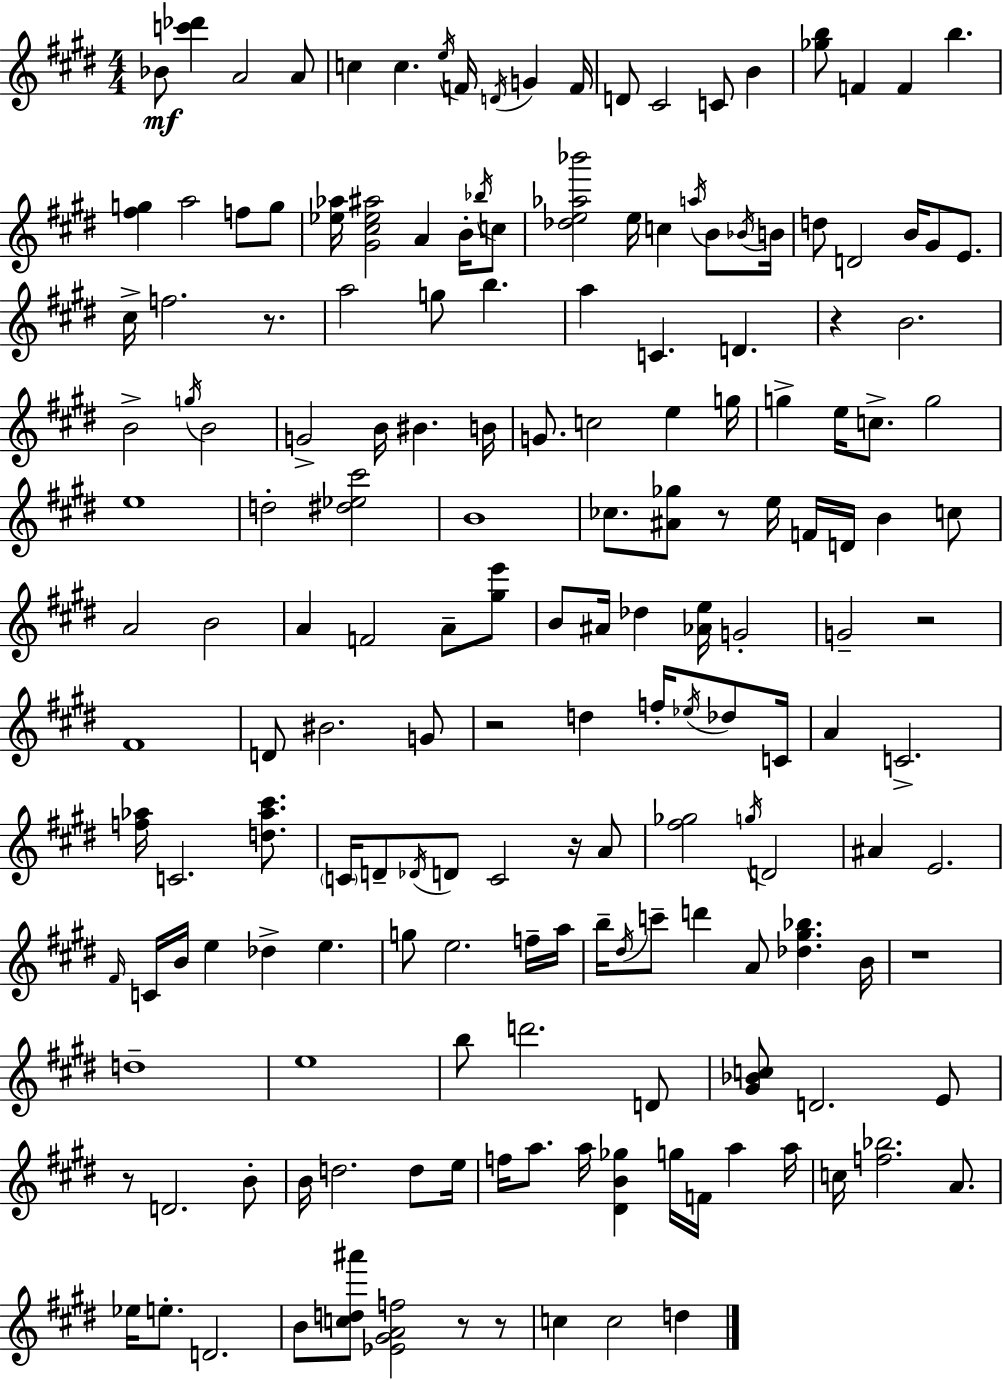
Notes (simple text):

Bb4/e [C6,Db6]/q A4/h A4/e C5/q C5/q. {E5/s} F4/s {D4/s} G4/q F4/s D4/e C#4/h C4/e B4/q [Gb5,B5]/e F4/q F4/q B5/q. [F#5,G5]/q A5/h F5/e G5/e [Eb5,Ab5]/s [G#4,C#5,Eb5,A#5]/h A4/q B4/s {Bb5/s} C5/e [Db5,E5,Ab5,Bb6]/h E5/s C5/q {A5/s} B4/e {Bb4/s} B4/s D5/e D4/h B4/s G#4/e E4/e. C#5/s F5/h. R/e. A5/h G5/e B5/q. A5/q C4/q. D4/q. R/q B4/h. B4/h {G5/s} B4/h G4/h B4/s B#4/q. B4/s G4/e. C5/h E5/q G5/s G5/q E5/s C5/e. G5/h E5/w D5/h [D#5,Eb5,C#6]/h B4/w Cb5/e. [A#4,Gb5]/e R/e E5/s F4/s D4/s B4/q C5/e A4/h B4/h A4/q F4/h A4/e [G#5,E6]/e B4/e A#4/s Db5/q [Ab4,E5]/s G4/h G4/h R/h F#4/w D4/e B#4/h. G4/e R/h D5/q F5/s {Eb5/s} Db5/e C4/s A4/q C4/h. [F5,Ab5]/s C4/h. [D5,Ab5,C#6]/e. C4/s D4/e {Db4/s} D4/e C4/h R/s A4/e [F#5,Gb5]/h {G5/s} D4/h A#4/q E4/h. {F#4/s} C4/s B4/s E5/q Db5/q E5/q. G5/e E5/h. F5/s A5/s B5/s {D#5/s} C6/e D6/q A4/e [Db5,G#5,Bb5]/q. B4/s R/w D5/w E5/w B5/e D6/h. D4/e [G#4,Bb4,C5]/e D4/h. E4/e R/e D4/h. B4/e B4/s D5/h. D5/e E5/s F5/s A5/e. A5/s [D#4,B4,Gb5]/q G5/s F4/s A5/q A5/s C5/s [F5,Bb5]/h. A4/e. Eb5/s E5/e. D4/h. B4/e [C5,D5,A#6]/e [Eb4,G#4,A4,F5]/h R/e R/e C5/q C5/h D5/q